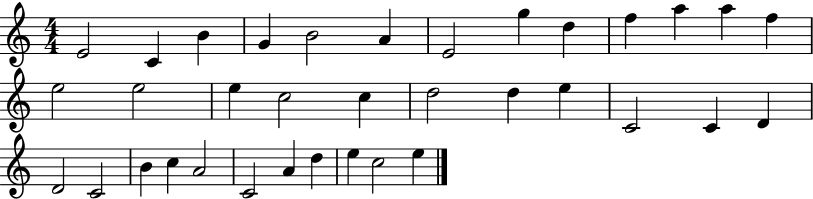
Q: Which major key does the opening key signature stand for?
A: C major